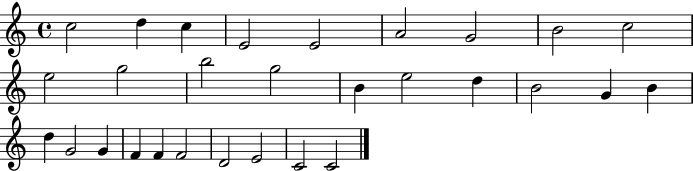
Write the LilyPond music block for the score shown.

{
  \clef treble
  \time 4/4
  \defaultTimeSignature
  \key c \major
  c''2 d''4 c''4 | e'2 e'2 | a'2 g'2 | b'2 c''2 | \break e''2 g''2 | b''2 g''2 | b'4 e''2 d''4 | b'2 g'4 b'4 | \break d''4 g'2 g'4 | f'4 f'4 f'2 | d'2 e'2 | c'2 c'2 | \break \bar "|."
}